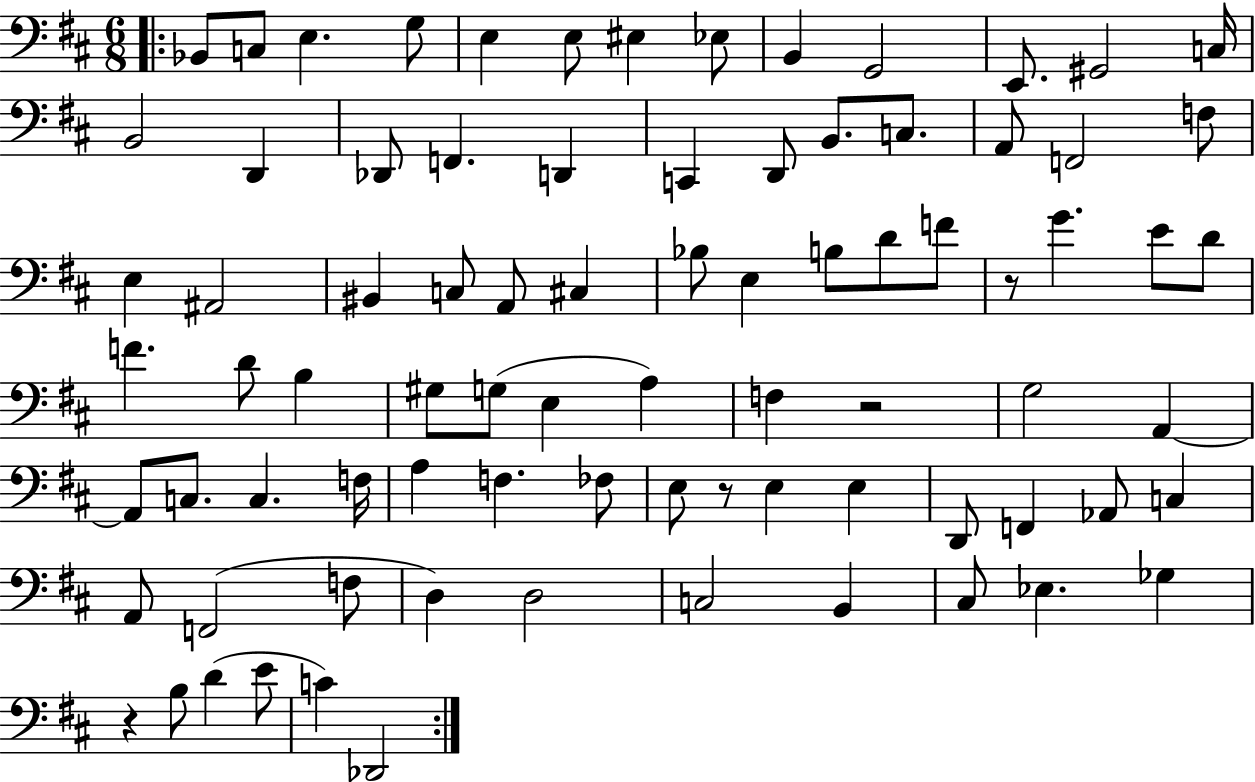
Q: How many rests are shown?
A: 4